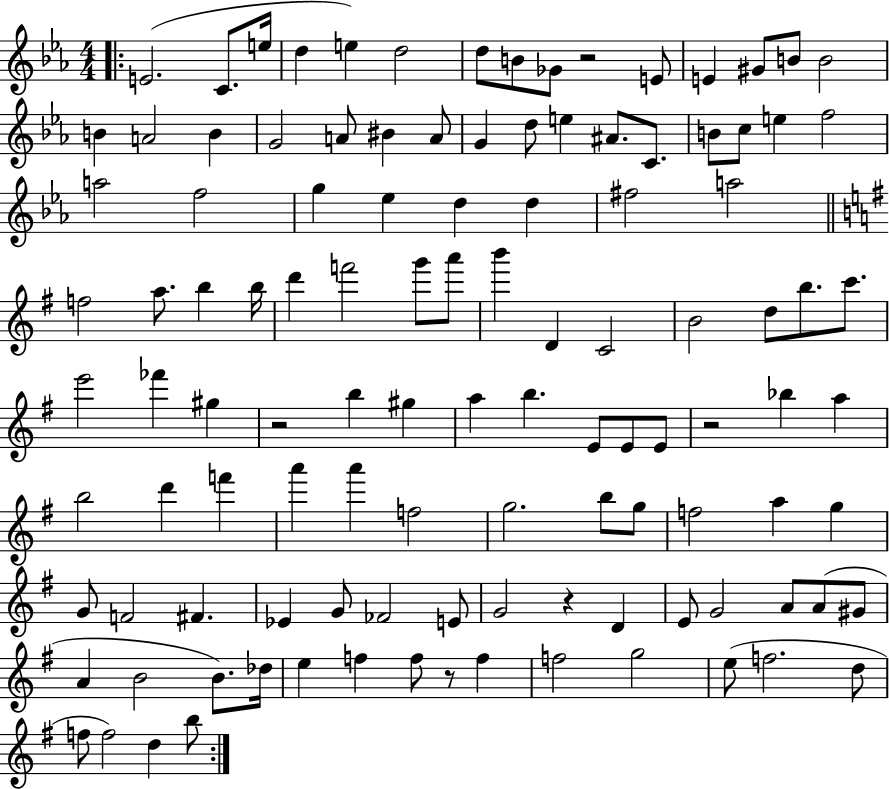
E4/h. C4/e. E5/s D5/q E5/q D5/h D5/e B4/e Gb4/e R/h E4/e E4/q G#4/e B4/e B4/h B4/q A4/h B4/q G4/h A4/e B#4/q A4/e G4/q D5/e E5/q A#4/e. C4/e. B4/e C5/e E5/q F5/h A5/h F5/h G5/q Eb5/q D5/q D5/q F#5/h A5/h F5/h A5/e. B5/q B5/s D6/q F6/h G6/e A6/e B6/q D4/q C4/h B4/h D5/e B5/e. C6/e. E6/h Fb6/q G#5/q R/h B5/q G#5/q A5/q B5/q. E4/e E4/e E4/e R/h Bb5/q A5/q B5/h D6/q F6/q A6/q A6/q F5/h G5/h. B5/e G5/e F5/h A5/q G5/q G4/e F4/h F#4/q. Eb4/q G4/e Fb4/h E4/e G4/h R/q D4/q E4/e G4/h A4/e A4/e G#4/e A4/q B4/h B4/e. Db5/s E5/q F5/q F5/e R/e F5/q F5/h G5/h E5/e F5/h. D5/e F5/e F5/h D5/q B5/e